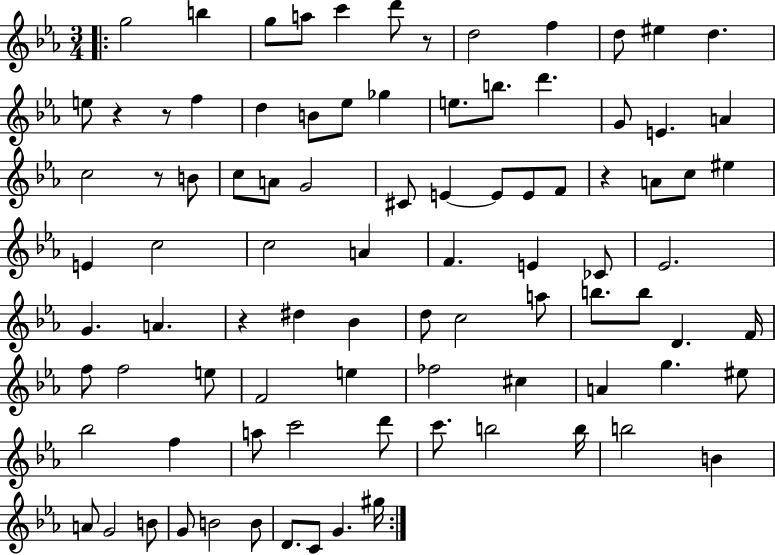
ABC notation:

X:1
T:
M:3/4
L:1/8
K:Eb
|: g4 =b2 | g =a c'2 d' z | d4 f2 | d ^e2 d3 |
=e z2 z f2 | d2 =B e _g2 | =e3/2 =b3/2 d'3 | G =E3 =A2 |
c4 z =B | c =A G4 | ^C =E2- =E =E F | z2 =A c ^e2 |
=E2 c4 | c4 =A2 | F3 =E2 _C | E6 |
G3 =A3 | z2 ^d2 B2 | d c4 =a | =b3/2 =b D3 F/2 |
f f4 =e | F4 =e2 | _f4 ^c2 | =A2 g3 ^e |
b4 f2 | =a c'4 d' | c'3/2 =b4 =b/2 | =b4 =B2 |
=A G4 =B | G =B4 =B | D3/2 C G3 ^g/2 :|